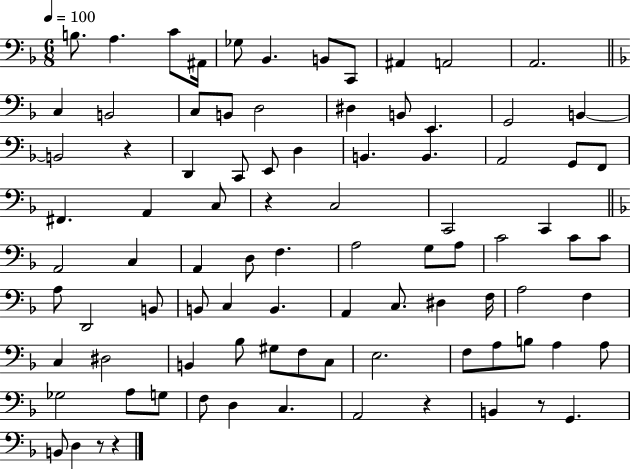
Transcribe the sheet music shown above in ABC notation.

X:1
T:
M:6/8
L:1/8
Q:1/4=100
K:F clef=bass
=B,3/2 A,3 C ^A,,/2 | _G, B,,3 =B,, C,, | ^A,,2 =A,,4 | A,,6 ||
K:F clef=bass
C,2 =B,,4 | C, =B,, D,4 | ^D,2 =B,, E,,3 | G,,4 =B,,2- |
=B,,4 z2 | D,,2 C,, E,, D,2 | =B,,3 =B,,3 | A,,4 G,, F,, |
^F,,3 A,,2 C, | z2 C,4 | C,,4 C,,2 ||
K:Dm clef=bass
A,,4 C,2 | A,,2 D, F,3 | A,4 G, A, | C4 C C |
A, D,,4 =B,, | =B,, C,2 =B,,3 | A,,2 C,3/2 ^D,2 F,/2 | A,4 F,2 |
C,2 ^D,4 | =B,,2 _B, ^G, F, C, | E,6 | F, A, =B, A,2 A, |
_G,4 A, =G, | F, D,2 C,3 | A,,4 z2 | =B,,2 z G,,3 |
=B,, D,2 z z2 |]